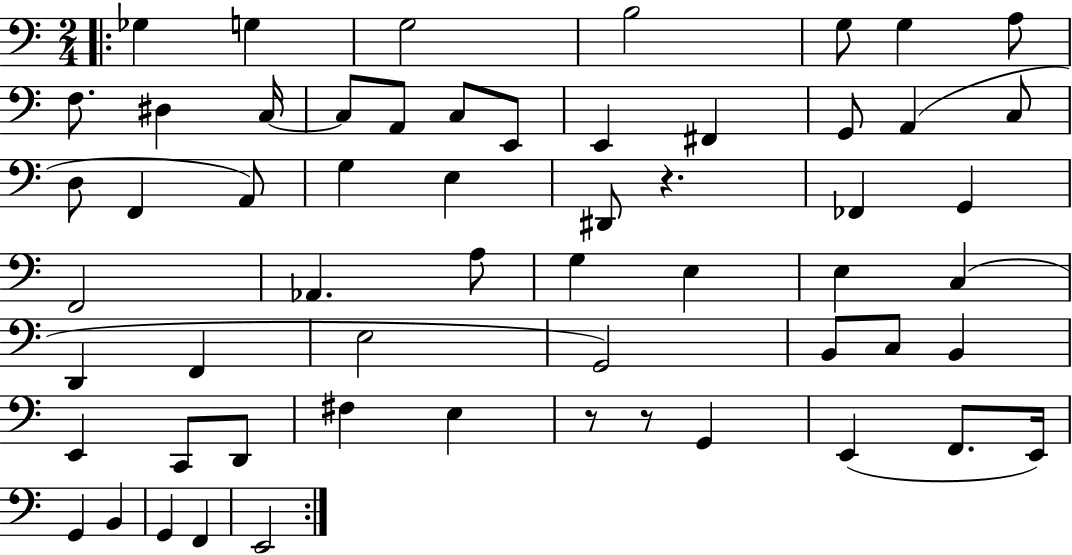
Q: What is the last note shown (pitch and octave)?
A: E2